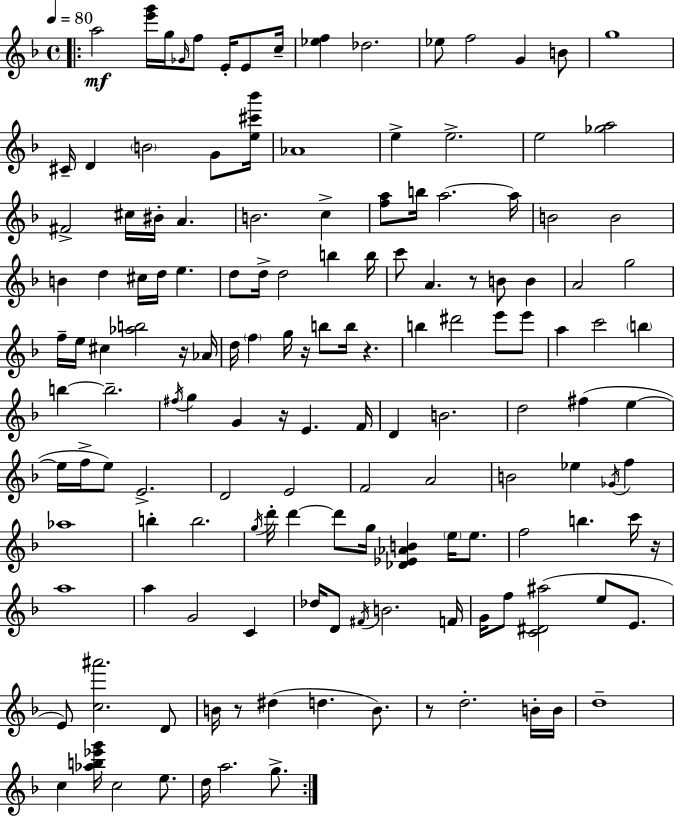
X:1
T:
M:C
L:1/8
Q:1/4=80
K:Dm
|: !mf!a4 [e'g']/2 g/2 {_G/2} f .E/2 E !tenuto!c/2 | [_ef]2 _d6 | _e f4 G2 =B | g8 |
!tenuto!^C/2 D2 =B4 G [e^c'_b']/2 | _A8 | !accent!e2 !accent!e6 | e4 [_ga]4 |
!accent!^F4 ^c/2 .^B/2 A3 | =B6 !accent!c2 | [fa] =b/2 a6- a/2 | =B4 =B4 |
=B2 d2 ^c/2 d/2 e3 | d !accent!d/2 d4 =b2 =b/2 | c' A3 z =B =B2 | A4 g4 |
!tenuto!f/2 e/2 ^c2 [_a=b]4 z/2 _A/2 | d/2 f2 g/2 z/2 =b =b/2 z3 | =b2 ^d'4 e' e' | a2 c'4 =b2 |
=b2- !tenuto!=b6 | {/^f/2} g2 G2 z/2 E3 =F/2 | D2 =B6 | d4 (^f2 e2- |
e/2 !accent!f/2 e) !accent!E6 | D4 E4 | F4 A4 | =B4 _e2 {/_G/2} f2 |
_a8 | .=b2 =b6 | {/g/2} .d'/2 d'2- d' g/2 [_D_E_A=B]2 =e/2 =e3/2 | f4 =b3 c'/2 z/2 |
a8 | a2 G4 C2 | _d/2 =D {/^F/2} =B6 =F/2 | G/2 f ([C^D^a]4 e E3/2 |
E) [c^a']6 D | =B/2 z (^d2 =d3 =B3/2) | z .d6 .=B/2 =B/2 | !tenuto!d8 |
c2 [_a=b_e'g']/2 c4 =e3/2 | d/2 a6 !accent!g3/2 :|